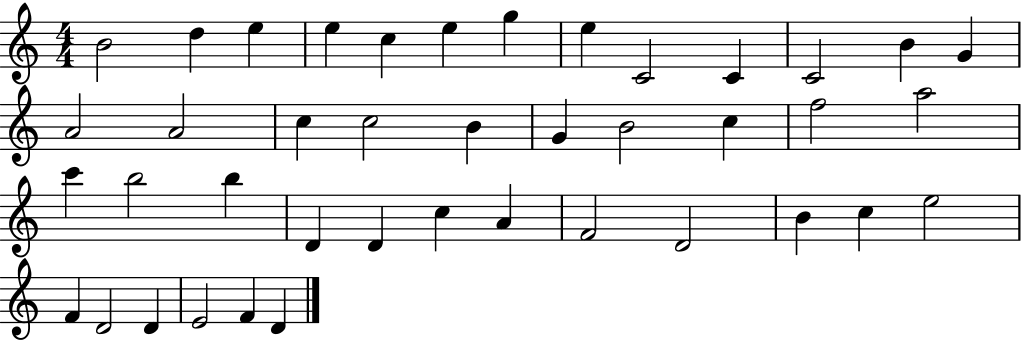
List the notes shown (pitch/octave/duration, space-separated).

B4/h D5/q E5/q E5/q C5/q E5/q G5/q E5/q C4/h C4/q C4/h B4/q G4/q A4/h A4/h C5/q C5/h B4/q G4/q B4/h C5/q F5/h A5/h C6/q B5/h B5/q D4/q D4/q C5/q A4/q F4/h D4/h B4/q C5/q E5/h F4/q D4/h D4/q E4/h F4/q D4/q